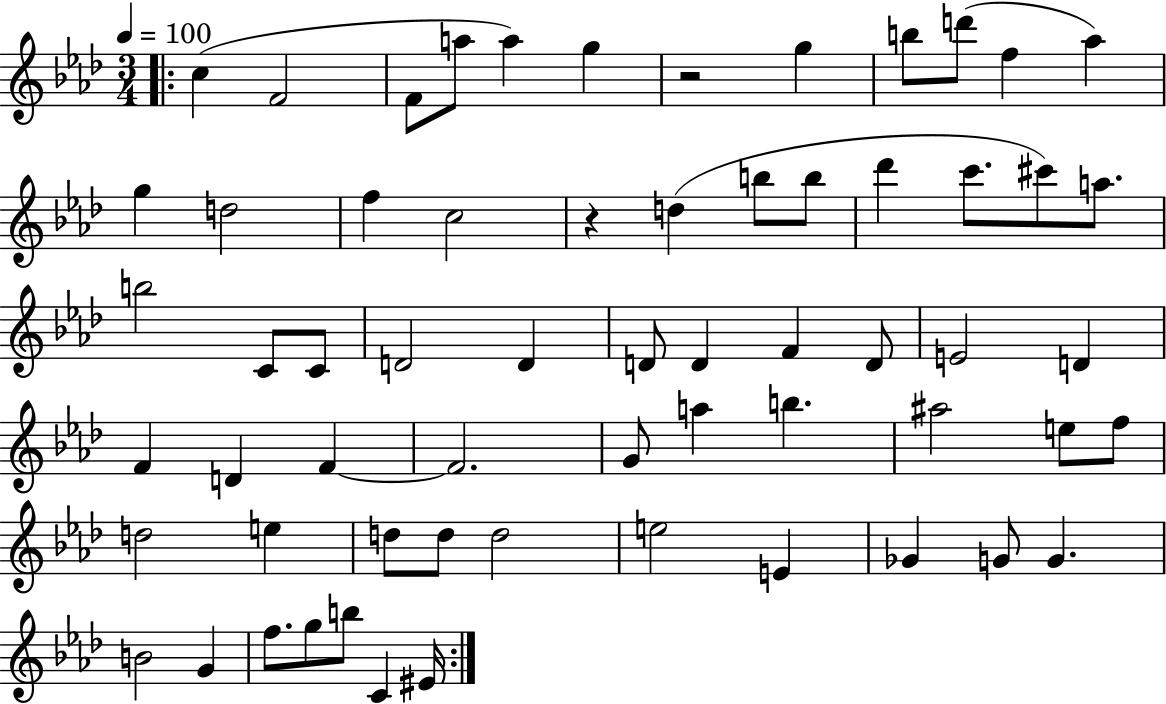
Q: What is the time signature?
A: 3/4